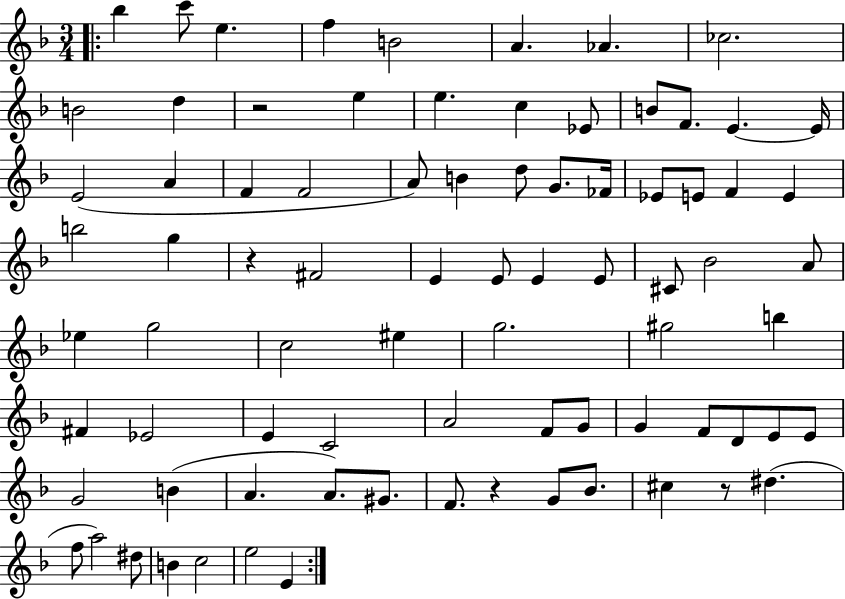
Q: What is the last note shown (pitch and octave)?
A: E4